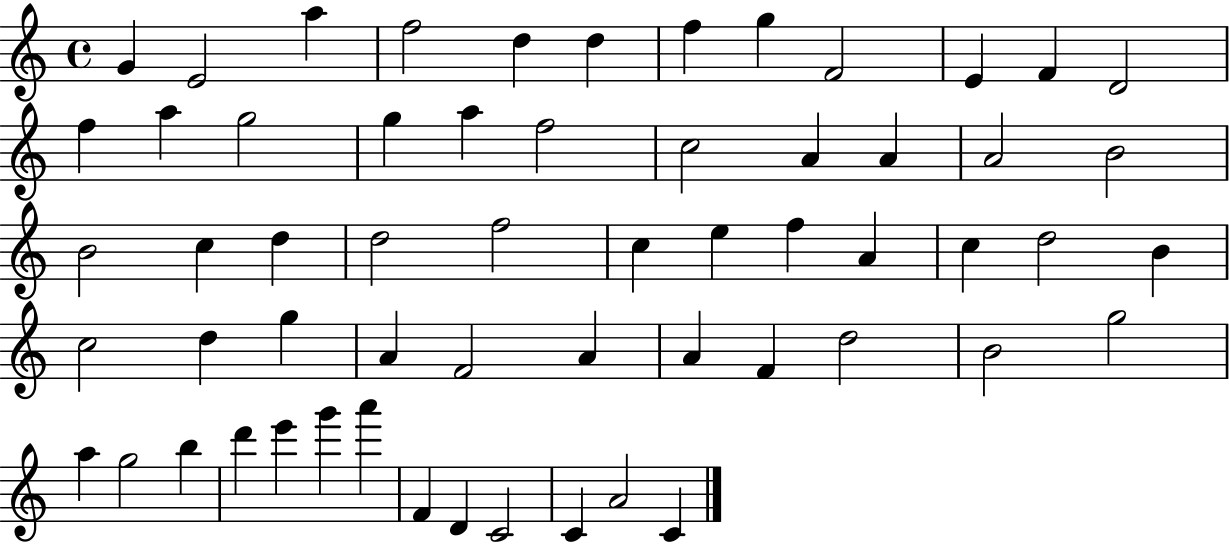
{
  \clef treble
  \time 4/4
  \defaultTimeSignature
  \key c \major
  g'4 e'2 a''4 | f''2 d''4 d''4 | f''4 g''4 f'2 | e'4 f'4 d'2 | \break f''4 a''4 g''2 | g''4 a''4 f''2 | c''2 a'4 a'4 | a'2 b'2 | \break b'2 c''4 d''4 | d''2 f''2 | c''4 e''4 f''4 a'4 | c''4 d''2 b'4 | \break c''2 d''4 g''4 | a'4 f'2 a'4 | a'4 f'4 d''2 | b'2 g''2 | \break a''4 g''2 b''4 | d'''4 e'''4 g'''4 a'''4 | f'4 d'4 c'2 | c'4 a'2 c'4 | \break \bar "|."
}